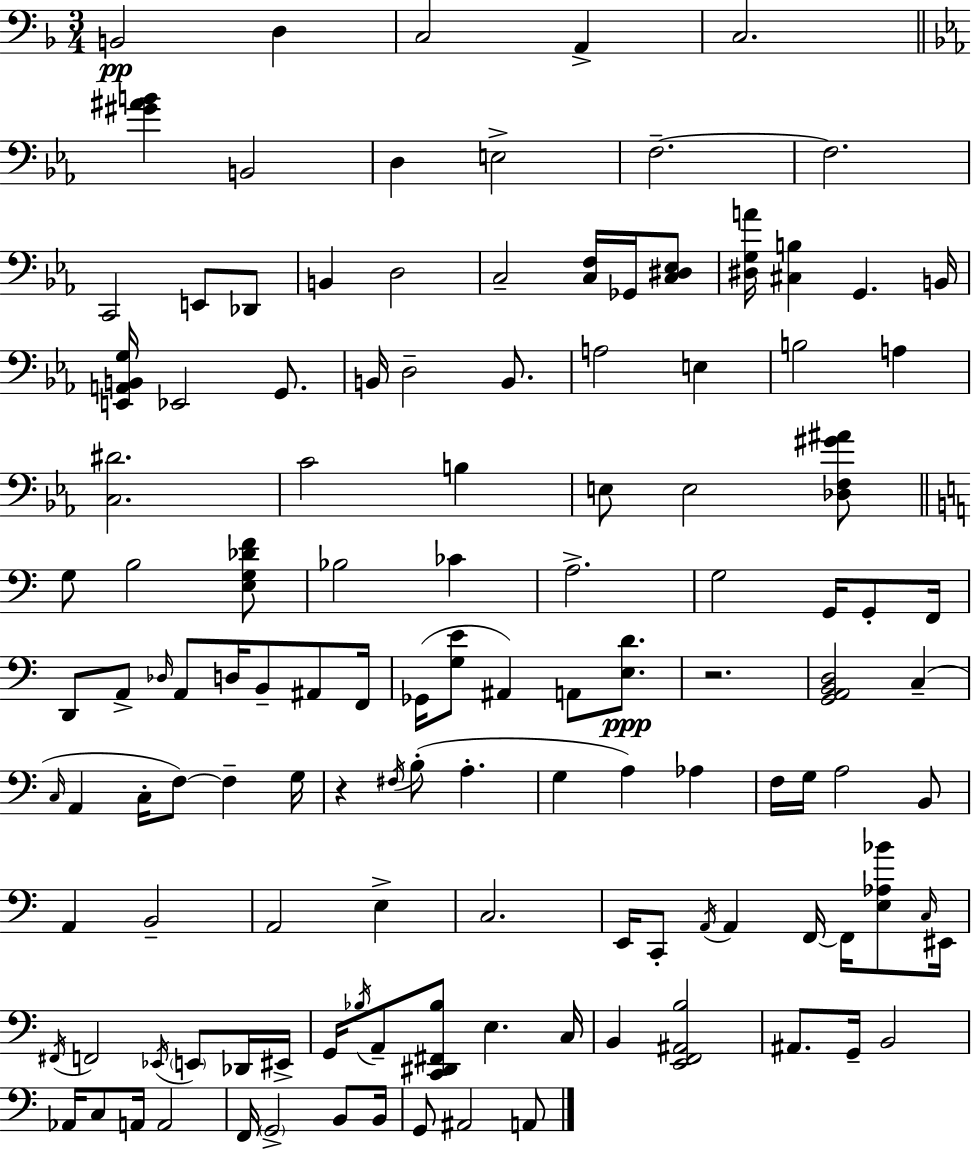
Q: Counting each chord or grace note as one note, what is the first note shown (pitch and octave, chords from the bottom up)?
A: B2